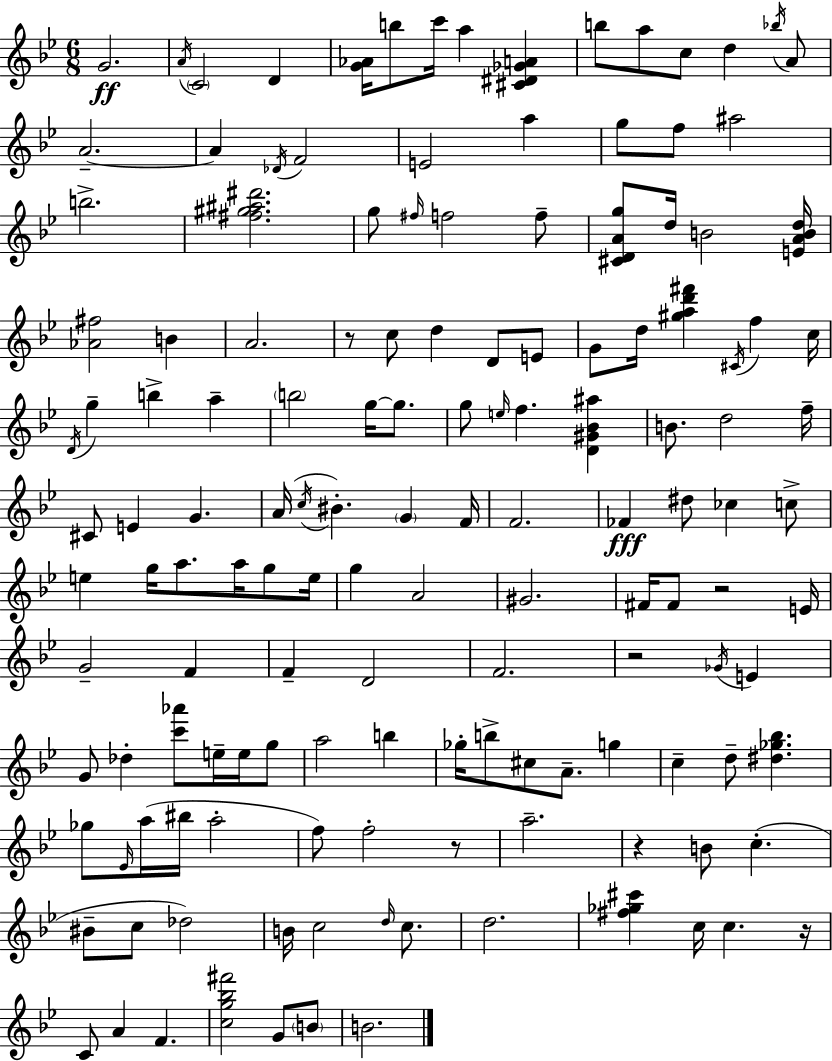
X:1
T:
M:6/8
L:1/8
K:Bb
!ff!G6 | {/A/2} C4 D2 | [G_A]/2 =b c'/2 =a2 [^C^D_G=A]2 | =b a c d2 {/_b/2} A |
!tenuto!A6- | A2 {/_D/2} F4 | =E4 a2 | g f ^a4 |
!accent!=b6 | [^f^g^a^d']6 | g {^f/2} =f4 !tenuto!=f | [^CDAg] d/2 =B4 [=EA=Bd]/2 |
[_A^f]4 =B2 | A6 | z c d2 D =E | G d/2 [^gad'^f']2 {/^C/2} =f2 =c/2 |
{/D/2} !tenuto!g2 !accent!=b2 !tenuto!a2 | =b4 g/2- g3/2 | g {=e/2} f3 [D^GB^a]2 | =B3/2 d4 !tenuto!f/2 |
^C =E2 G3 | (A/2 {/c/2} .^B3) G2 F/2 | F6 | !fff!_F2 ^d _c2 !accent!=c |
=e2 g/2 a3/2 a/2 g =e/2 | g2 A4 | ^G6 | ^F/2 ^F z4 =E/2 |
!tenuto!G4 F2 | !tenuto!F2 D4 | F6 | z4 {/_G/2} =E2 |
G ._d2 [c'_a'] !tenuto!=e/2 =e/2 g | a4 =b2 | ._g/2 !accent!=b ^c !tenuto!A3/2 =g2 | !tenuto!c2 !tenuto!d [^d_gb]3 |
_g {E/2} (a/2 ^b/2 .a4 | f) .f4 z | !tenuto!a6 | z2 =B (.c3 |
!tenuto!^B c _d4) | =B/2 c4 {d/2} c3/2 | d6 | [^f_g^c']2 =c/2 =c3 z/2 |
C A2 F3 | [cgb^f']4 G =B | =B6 |]